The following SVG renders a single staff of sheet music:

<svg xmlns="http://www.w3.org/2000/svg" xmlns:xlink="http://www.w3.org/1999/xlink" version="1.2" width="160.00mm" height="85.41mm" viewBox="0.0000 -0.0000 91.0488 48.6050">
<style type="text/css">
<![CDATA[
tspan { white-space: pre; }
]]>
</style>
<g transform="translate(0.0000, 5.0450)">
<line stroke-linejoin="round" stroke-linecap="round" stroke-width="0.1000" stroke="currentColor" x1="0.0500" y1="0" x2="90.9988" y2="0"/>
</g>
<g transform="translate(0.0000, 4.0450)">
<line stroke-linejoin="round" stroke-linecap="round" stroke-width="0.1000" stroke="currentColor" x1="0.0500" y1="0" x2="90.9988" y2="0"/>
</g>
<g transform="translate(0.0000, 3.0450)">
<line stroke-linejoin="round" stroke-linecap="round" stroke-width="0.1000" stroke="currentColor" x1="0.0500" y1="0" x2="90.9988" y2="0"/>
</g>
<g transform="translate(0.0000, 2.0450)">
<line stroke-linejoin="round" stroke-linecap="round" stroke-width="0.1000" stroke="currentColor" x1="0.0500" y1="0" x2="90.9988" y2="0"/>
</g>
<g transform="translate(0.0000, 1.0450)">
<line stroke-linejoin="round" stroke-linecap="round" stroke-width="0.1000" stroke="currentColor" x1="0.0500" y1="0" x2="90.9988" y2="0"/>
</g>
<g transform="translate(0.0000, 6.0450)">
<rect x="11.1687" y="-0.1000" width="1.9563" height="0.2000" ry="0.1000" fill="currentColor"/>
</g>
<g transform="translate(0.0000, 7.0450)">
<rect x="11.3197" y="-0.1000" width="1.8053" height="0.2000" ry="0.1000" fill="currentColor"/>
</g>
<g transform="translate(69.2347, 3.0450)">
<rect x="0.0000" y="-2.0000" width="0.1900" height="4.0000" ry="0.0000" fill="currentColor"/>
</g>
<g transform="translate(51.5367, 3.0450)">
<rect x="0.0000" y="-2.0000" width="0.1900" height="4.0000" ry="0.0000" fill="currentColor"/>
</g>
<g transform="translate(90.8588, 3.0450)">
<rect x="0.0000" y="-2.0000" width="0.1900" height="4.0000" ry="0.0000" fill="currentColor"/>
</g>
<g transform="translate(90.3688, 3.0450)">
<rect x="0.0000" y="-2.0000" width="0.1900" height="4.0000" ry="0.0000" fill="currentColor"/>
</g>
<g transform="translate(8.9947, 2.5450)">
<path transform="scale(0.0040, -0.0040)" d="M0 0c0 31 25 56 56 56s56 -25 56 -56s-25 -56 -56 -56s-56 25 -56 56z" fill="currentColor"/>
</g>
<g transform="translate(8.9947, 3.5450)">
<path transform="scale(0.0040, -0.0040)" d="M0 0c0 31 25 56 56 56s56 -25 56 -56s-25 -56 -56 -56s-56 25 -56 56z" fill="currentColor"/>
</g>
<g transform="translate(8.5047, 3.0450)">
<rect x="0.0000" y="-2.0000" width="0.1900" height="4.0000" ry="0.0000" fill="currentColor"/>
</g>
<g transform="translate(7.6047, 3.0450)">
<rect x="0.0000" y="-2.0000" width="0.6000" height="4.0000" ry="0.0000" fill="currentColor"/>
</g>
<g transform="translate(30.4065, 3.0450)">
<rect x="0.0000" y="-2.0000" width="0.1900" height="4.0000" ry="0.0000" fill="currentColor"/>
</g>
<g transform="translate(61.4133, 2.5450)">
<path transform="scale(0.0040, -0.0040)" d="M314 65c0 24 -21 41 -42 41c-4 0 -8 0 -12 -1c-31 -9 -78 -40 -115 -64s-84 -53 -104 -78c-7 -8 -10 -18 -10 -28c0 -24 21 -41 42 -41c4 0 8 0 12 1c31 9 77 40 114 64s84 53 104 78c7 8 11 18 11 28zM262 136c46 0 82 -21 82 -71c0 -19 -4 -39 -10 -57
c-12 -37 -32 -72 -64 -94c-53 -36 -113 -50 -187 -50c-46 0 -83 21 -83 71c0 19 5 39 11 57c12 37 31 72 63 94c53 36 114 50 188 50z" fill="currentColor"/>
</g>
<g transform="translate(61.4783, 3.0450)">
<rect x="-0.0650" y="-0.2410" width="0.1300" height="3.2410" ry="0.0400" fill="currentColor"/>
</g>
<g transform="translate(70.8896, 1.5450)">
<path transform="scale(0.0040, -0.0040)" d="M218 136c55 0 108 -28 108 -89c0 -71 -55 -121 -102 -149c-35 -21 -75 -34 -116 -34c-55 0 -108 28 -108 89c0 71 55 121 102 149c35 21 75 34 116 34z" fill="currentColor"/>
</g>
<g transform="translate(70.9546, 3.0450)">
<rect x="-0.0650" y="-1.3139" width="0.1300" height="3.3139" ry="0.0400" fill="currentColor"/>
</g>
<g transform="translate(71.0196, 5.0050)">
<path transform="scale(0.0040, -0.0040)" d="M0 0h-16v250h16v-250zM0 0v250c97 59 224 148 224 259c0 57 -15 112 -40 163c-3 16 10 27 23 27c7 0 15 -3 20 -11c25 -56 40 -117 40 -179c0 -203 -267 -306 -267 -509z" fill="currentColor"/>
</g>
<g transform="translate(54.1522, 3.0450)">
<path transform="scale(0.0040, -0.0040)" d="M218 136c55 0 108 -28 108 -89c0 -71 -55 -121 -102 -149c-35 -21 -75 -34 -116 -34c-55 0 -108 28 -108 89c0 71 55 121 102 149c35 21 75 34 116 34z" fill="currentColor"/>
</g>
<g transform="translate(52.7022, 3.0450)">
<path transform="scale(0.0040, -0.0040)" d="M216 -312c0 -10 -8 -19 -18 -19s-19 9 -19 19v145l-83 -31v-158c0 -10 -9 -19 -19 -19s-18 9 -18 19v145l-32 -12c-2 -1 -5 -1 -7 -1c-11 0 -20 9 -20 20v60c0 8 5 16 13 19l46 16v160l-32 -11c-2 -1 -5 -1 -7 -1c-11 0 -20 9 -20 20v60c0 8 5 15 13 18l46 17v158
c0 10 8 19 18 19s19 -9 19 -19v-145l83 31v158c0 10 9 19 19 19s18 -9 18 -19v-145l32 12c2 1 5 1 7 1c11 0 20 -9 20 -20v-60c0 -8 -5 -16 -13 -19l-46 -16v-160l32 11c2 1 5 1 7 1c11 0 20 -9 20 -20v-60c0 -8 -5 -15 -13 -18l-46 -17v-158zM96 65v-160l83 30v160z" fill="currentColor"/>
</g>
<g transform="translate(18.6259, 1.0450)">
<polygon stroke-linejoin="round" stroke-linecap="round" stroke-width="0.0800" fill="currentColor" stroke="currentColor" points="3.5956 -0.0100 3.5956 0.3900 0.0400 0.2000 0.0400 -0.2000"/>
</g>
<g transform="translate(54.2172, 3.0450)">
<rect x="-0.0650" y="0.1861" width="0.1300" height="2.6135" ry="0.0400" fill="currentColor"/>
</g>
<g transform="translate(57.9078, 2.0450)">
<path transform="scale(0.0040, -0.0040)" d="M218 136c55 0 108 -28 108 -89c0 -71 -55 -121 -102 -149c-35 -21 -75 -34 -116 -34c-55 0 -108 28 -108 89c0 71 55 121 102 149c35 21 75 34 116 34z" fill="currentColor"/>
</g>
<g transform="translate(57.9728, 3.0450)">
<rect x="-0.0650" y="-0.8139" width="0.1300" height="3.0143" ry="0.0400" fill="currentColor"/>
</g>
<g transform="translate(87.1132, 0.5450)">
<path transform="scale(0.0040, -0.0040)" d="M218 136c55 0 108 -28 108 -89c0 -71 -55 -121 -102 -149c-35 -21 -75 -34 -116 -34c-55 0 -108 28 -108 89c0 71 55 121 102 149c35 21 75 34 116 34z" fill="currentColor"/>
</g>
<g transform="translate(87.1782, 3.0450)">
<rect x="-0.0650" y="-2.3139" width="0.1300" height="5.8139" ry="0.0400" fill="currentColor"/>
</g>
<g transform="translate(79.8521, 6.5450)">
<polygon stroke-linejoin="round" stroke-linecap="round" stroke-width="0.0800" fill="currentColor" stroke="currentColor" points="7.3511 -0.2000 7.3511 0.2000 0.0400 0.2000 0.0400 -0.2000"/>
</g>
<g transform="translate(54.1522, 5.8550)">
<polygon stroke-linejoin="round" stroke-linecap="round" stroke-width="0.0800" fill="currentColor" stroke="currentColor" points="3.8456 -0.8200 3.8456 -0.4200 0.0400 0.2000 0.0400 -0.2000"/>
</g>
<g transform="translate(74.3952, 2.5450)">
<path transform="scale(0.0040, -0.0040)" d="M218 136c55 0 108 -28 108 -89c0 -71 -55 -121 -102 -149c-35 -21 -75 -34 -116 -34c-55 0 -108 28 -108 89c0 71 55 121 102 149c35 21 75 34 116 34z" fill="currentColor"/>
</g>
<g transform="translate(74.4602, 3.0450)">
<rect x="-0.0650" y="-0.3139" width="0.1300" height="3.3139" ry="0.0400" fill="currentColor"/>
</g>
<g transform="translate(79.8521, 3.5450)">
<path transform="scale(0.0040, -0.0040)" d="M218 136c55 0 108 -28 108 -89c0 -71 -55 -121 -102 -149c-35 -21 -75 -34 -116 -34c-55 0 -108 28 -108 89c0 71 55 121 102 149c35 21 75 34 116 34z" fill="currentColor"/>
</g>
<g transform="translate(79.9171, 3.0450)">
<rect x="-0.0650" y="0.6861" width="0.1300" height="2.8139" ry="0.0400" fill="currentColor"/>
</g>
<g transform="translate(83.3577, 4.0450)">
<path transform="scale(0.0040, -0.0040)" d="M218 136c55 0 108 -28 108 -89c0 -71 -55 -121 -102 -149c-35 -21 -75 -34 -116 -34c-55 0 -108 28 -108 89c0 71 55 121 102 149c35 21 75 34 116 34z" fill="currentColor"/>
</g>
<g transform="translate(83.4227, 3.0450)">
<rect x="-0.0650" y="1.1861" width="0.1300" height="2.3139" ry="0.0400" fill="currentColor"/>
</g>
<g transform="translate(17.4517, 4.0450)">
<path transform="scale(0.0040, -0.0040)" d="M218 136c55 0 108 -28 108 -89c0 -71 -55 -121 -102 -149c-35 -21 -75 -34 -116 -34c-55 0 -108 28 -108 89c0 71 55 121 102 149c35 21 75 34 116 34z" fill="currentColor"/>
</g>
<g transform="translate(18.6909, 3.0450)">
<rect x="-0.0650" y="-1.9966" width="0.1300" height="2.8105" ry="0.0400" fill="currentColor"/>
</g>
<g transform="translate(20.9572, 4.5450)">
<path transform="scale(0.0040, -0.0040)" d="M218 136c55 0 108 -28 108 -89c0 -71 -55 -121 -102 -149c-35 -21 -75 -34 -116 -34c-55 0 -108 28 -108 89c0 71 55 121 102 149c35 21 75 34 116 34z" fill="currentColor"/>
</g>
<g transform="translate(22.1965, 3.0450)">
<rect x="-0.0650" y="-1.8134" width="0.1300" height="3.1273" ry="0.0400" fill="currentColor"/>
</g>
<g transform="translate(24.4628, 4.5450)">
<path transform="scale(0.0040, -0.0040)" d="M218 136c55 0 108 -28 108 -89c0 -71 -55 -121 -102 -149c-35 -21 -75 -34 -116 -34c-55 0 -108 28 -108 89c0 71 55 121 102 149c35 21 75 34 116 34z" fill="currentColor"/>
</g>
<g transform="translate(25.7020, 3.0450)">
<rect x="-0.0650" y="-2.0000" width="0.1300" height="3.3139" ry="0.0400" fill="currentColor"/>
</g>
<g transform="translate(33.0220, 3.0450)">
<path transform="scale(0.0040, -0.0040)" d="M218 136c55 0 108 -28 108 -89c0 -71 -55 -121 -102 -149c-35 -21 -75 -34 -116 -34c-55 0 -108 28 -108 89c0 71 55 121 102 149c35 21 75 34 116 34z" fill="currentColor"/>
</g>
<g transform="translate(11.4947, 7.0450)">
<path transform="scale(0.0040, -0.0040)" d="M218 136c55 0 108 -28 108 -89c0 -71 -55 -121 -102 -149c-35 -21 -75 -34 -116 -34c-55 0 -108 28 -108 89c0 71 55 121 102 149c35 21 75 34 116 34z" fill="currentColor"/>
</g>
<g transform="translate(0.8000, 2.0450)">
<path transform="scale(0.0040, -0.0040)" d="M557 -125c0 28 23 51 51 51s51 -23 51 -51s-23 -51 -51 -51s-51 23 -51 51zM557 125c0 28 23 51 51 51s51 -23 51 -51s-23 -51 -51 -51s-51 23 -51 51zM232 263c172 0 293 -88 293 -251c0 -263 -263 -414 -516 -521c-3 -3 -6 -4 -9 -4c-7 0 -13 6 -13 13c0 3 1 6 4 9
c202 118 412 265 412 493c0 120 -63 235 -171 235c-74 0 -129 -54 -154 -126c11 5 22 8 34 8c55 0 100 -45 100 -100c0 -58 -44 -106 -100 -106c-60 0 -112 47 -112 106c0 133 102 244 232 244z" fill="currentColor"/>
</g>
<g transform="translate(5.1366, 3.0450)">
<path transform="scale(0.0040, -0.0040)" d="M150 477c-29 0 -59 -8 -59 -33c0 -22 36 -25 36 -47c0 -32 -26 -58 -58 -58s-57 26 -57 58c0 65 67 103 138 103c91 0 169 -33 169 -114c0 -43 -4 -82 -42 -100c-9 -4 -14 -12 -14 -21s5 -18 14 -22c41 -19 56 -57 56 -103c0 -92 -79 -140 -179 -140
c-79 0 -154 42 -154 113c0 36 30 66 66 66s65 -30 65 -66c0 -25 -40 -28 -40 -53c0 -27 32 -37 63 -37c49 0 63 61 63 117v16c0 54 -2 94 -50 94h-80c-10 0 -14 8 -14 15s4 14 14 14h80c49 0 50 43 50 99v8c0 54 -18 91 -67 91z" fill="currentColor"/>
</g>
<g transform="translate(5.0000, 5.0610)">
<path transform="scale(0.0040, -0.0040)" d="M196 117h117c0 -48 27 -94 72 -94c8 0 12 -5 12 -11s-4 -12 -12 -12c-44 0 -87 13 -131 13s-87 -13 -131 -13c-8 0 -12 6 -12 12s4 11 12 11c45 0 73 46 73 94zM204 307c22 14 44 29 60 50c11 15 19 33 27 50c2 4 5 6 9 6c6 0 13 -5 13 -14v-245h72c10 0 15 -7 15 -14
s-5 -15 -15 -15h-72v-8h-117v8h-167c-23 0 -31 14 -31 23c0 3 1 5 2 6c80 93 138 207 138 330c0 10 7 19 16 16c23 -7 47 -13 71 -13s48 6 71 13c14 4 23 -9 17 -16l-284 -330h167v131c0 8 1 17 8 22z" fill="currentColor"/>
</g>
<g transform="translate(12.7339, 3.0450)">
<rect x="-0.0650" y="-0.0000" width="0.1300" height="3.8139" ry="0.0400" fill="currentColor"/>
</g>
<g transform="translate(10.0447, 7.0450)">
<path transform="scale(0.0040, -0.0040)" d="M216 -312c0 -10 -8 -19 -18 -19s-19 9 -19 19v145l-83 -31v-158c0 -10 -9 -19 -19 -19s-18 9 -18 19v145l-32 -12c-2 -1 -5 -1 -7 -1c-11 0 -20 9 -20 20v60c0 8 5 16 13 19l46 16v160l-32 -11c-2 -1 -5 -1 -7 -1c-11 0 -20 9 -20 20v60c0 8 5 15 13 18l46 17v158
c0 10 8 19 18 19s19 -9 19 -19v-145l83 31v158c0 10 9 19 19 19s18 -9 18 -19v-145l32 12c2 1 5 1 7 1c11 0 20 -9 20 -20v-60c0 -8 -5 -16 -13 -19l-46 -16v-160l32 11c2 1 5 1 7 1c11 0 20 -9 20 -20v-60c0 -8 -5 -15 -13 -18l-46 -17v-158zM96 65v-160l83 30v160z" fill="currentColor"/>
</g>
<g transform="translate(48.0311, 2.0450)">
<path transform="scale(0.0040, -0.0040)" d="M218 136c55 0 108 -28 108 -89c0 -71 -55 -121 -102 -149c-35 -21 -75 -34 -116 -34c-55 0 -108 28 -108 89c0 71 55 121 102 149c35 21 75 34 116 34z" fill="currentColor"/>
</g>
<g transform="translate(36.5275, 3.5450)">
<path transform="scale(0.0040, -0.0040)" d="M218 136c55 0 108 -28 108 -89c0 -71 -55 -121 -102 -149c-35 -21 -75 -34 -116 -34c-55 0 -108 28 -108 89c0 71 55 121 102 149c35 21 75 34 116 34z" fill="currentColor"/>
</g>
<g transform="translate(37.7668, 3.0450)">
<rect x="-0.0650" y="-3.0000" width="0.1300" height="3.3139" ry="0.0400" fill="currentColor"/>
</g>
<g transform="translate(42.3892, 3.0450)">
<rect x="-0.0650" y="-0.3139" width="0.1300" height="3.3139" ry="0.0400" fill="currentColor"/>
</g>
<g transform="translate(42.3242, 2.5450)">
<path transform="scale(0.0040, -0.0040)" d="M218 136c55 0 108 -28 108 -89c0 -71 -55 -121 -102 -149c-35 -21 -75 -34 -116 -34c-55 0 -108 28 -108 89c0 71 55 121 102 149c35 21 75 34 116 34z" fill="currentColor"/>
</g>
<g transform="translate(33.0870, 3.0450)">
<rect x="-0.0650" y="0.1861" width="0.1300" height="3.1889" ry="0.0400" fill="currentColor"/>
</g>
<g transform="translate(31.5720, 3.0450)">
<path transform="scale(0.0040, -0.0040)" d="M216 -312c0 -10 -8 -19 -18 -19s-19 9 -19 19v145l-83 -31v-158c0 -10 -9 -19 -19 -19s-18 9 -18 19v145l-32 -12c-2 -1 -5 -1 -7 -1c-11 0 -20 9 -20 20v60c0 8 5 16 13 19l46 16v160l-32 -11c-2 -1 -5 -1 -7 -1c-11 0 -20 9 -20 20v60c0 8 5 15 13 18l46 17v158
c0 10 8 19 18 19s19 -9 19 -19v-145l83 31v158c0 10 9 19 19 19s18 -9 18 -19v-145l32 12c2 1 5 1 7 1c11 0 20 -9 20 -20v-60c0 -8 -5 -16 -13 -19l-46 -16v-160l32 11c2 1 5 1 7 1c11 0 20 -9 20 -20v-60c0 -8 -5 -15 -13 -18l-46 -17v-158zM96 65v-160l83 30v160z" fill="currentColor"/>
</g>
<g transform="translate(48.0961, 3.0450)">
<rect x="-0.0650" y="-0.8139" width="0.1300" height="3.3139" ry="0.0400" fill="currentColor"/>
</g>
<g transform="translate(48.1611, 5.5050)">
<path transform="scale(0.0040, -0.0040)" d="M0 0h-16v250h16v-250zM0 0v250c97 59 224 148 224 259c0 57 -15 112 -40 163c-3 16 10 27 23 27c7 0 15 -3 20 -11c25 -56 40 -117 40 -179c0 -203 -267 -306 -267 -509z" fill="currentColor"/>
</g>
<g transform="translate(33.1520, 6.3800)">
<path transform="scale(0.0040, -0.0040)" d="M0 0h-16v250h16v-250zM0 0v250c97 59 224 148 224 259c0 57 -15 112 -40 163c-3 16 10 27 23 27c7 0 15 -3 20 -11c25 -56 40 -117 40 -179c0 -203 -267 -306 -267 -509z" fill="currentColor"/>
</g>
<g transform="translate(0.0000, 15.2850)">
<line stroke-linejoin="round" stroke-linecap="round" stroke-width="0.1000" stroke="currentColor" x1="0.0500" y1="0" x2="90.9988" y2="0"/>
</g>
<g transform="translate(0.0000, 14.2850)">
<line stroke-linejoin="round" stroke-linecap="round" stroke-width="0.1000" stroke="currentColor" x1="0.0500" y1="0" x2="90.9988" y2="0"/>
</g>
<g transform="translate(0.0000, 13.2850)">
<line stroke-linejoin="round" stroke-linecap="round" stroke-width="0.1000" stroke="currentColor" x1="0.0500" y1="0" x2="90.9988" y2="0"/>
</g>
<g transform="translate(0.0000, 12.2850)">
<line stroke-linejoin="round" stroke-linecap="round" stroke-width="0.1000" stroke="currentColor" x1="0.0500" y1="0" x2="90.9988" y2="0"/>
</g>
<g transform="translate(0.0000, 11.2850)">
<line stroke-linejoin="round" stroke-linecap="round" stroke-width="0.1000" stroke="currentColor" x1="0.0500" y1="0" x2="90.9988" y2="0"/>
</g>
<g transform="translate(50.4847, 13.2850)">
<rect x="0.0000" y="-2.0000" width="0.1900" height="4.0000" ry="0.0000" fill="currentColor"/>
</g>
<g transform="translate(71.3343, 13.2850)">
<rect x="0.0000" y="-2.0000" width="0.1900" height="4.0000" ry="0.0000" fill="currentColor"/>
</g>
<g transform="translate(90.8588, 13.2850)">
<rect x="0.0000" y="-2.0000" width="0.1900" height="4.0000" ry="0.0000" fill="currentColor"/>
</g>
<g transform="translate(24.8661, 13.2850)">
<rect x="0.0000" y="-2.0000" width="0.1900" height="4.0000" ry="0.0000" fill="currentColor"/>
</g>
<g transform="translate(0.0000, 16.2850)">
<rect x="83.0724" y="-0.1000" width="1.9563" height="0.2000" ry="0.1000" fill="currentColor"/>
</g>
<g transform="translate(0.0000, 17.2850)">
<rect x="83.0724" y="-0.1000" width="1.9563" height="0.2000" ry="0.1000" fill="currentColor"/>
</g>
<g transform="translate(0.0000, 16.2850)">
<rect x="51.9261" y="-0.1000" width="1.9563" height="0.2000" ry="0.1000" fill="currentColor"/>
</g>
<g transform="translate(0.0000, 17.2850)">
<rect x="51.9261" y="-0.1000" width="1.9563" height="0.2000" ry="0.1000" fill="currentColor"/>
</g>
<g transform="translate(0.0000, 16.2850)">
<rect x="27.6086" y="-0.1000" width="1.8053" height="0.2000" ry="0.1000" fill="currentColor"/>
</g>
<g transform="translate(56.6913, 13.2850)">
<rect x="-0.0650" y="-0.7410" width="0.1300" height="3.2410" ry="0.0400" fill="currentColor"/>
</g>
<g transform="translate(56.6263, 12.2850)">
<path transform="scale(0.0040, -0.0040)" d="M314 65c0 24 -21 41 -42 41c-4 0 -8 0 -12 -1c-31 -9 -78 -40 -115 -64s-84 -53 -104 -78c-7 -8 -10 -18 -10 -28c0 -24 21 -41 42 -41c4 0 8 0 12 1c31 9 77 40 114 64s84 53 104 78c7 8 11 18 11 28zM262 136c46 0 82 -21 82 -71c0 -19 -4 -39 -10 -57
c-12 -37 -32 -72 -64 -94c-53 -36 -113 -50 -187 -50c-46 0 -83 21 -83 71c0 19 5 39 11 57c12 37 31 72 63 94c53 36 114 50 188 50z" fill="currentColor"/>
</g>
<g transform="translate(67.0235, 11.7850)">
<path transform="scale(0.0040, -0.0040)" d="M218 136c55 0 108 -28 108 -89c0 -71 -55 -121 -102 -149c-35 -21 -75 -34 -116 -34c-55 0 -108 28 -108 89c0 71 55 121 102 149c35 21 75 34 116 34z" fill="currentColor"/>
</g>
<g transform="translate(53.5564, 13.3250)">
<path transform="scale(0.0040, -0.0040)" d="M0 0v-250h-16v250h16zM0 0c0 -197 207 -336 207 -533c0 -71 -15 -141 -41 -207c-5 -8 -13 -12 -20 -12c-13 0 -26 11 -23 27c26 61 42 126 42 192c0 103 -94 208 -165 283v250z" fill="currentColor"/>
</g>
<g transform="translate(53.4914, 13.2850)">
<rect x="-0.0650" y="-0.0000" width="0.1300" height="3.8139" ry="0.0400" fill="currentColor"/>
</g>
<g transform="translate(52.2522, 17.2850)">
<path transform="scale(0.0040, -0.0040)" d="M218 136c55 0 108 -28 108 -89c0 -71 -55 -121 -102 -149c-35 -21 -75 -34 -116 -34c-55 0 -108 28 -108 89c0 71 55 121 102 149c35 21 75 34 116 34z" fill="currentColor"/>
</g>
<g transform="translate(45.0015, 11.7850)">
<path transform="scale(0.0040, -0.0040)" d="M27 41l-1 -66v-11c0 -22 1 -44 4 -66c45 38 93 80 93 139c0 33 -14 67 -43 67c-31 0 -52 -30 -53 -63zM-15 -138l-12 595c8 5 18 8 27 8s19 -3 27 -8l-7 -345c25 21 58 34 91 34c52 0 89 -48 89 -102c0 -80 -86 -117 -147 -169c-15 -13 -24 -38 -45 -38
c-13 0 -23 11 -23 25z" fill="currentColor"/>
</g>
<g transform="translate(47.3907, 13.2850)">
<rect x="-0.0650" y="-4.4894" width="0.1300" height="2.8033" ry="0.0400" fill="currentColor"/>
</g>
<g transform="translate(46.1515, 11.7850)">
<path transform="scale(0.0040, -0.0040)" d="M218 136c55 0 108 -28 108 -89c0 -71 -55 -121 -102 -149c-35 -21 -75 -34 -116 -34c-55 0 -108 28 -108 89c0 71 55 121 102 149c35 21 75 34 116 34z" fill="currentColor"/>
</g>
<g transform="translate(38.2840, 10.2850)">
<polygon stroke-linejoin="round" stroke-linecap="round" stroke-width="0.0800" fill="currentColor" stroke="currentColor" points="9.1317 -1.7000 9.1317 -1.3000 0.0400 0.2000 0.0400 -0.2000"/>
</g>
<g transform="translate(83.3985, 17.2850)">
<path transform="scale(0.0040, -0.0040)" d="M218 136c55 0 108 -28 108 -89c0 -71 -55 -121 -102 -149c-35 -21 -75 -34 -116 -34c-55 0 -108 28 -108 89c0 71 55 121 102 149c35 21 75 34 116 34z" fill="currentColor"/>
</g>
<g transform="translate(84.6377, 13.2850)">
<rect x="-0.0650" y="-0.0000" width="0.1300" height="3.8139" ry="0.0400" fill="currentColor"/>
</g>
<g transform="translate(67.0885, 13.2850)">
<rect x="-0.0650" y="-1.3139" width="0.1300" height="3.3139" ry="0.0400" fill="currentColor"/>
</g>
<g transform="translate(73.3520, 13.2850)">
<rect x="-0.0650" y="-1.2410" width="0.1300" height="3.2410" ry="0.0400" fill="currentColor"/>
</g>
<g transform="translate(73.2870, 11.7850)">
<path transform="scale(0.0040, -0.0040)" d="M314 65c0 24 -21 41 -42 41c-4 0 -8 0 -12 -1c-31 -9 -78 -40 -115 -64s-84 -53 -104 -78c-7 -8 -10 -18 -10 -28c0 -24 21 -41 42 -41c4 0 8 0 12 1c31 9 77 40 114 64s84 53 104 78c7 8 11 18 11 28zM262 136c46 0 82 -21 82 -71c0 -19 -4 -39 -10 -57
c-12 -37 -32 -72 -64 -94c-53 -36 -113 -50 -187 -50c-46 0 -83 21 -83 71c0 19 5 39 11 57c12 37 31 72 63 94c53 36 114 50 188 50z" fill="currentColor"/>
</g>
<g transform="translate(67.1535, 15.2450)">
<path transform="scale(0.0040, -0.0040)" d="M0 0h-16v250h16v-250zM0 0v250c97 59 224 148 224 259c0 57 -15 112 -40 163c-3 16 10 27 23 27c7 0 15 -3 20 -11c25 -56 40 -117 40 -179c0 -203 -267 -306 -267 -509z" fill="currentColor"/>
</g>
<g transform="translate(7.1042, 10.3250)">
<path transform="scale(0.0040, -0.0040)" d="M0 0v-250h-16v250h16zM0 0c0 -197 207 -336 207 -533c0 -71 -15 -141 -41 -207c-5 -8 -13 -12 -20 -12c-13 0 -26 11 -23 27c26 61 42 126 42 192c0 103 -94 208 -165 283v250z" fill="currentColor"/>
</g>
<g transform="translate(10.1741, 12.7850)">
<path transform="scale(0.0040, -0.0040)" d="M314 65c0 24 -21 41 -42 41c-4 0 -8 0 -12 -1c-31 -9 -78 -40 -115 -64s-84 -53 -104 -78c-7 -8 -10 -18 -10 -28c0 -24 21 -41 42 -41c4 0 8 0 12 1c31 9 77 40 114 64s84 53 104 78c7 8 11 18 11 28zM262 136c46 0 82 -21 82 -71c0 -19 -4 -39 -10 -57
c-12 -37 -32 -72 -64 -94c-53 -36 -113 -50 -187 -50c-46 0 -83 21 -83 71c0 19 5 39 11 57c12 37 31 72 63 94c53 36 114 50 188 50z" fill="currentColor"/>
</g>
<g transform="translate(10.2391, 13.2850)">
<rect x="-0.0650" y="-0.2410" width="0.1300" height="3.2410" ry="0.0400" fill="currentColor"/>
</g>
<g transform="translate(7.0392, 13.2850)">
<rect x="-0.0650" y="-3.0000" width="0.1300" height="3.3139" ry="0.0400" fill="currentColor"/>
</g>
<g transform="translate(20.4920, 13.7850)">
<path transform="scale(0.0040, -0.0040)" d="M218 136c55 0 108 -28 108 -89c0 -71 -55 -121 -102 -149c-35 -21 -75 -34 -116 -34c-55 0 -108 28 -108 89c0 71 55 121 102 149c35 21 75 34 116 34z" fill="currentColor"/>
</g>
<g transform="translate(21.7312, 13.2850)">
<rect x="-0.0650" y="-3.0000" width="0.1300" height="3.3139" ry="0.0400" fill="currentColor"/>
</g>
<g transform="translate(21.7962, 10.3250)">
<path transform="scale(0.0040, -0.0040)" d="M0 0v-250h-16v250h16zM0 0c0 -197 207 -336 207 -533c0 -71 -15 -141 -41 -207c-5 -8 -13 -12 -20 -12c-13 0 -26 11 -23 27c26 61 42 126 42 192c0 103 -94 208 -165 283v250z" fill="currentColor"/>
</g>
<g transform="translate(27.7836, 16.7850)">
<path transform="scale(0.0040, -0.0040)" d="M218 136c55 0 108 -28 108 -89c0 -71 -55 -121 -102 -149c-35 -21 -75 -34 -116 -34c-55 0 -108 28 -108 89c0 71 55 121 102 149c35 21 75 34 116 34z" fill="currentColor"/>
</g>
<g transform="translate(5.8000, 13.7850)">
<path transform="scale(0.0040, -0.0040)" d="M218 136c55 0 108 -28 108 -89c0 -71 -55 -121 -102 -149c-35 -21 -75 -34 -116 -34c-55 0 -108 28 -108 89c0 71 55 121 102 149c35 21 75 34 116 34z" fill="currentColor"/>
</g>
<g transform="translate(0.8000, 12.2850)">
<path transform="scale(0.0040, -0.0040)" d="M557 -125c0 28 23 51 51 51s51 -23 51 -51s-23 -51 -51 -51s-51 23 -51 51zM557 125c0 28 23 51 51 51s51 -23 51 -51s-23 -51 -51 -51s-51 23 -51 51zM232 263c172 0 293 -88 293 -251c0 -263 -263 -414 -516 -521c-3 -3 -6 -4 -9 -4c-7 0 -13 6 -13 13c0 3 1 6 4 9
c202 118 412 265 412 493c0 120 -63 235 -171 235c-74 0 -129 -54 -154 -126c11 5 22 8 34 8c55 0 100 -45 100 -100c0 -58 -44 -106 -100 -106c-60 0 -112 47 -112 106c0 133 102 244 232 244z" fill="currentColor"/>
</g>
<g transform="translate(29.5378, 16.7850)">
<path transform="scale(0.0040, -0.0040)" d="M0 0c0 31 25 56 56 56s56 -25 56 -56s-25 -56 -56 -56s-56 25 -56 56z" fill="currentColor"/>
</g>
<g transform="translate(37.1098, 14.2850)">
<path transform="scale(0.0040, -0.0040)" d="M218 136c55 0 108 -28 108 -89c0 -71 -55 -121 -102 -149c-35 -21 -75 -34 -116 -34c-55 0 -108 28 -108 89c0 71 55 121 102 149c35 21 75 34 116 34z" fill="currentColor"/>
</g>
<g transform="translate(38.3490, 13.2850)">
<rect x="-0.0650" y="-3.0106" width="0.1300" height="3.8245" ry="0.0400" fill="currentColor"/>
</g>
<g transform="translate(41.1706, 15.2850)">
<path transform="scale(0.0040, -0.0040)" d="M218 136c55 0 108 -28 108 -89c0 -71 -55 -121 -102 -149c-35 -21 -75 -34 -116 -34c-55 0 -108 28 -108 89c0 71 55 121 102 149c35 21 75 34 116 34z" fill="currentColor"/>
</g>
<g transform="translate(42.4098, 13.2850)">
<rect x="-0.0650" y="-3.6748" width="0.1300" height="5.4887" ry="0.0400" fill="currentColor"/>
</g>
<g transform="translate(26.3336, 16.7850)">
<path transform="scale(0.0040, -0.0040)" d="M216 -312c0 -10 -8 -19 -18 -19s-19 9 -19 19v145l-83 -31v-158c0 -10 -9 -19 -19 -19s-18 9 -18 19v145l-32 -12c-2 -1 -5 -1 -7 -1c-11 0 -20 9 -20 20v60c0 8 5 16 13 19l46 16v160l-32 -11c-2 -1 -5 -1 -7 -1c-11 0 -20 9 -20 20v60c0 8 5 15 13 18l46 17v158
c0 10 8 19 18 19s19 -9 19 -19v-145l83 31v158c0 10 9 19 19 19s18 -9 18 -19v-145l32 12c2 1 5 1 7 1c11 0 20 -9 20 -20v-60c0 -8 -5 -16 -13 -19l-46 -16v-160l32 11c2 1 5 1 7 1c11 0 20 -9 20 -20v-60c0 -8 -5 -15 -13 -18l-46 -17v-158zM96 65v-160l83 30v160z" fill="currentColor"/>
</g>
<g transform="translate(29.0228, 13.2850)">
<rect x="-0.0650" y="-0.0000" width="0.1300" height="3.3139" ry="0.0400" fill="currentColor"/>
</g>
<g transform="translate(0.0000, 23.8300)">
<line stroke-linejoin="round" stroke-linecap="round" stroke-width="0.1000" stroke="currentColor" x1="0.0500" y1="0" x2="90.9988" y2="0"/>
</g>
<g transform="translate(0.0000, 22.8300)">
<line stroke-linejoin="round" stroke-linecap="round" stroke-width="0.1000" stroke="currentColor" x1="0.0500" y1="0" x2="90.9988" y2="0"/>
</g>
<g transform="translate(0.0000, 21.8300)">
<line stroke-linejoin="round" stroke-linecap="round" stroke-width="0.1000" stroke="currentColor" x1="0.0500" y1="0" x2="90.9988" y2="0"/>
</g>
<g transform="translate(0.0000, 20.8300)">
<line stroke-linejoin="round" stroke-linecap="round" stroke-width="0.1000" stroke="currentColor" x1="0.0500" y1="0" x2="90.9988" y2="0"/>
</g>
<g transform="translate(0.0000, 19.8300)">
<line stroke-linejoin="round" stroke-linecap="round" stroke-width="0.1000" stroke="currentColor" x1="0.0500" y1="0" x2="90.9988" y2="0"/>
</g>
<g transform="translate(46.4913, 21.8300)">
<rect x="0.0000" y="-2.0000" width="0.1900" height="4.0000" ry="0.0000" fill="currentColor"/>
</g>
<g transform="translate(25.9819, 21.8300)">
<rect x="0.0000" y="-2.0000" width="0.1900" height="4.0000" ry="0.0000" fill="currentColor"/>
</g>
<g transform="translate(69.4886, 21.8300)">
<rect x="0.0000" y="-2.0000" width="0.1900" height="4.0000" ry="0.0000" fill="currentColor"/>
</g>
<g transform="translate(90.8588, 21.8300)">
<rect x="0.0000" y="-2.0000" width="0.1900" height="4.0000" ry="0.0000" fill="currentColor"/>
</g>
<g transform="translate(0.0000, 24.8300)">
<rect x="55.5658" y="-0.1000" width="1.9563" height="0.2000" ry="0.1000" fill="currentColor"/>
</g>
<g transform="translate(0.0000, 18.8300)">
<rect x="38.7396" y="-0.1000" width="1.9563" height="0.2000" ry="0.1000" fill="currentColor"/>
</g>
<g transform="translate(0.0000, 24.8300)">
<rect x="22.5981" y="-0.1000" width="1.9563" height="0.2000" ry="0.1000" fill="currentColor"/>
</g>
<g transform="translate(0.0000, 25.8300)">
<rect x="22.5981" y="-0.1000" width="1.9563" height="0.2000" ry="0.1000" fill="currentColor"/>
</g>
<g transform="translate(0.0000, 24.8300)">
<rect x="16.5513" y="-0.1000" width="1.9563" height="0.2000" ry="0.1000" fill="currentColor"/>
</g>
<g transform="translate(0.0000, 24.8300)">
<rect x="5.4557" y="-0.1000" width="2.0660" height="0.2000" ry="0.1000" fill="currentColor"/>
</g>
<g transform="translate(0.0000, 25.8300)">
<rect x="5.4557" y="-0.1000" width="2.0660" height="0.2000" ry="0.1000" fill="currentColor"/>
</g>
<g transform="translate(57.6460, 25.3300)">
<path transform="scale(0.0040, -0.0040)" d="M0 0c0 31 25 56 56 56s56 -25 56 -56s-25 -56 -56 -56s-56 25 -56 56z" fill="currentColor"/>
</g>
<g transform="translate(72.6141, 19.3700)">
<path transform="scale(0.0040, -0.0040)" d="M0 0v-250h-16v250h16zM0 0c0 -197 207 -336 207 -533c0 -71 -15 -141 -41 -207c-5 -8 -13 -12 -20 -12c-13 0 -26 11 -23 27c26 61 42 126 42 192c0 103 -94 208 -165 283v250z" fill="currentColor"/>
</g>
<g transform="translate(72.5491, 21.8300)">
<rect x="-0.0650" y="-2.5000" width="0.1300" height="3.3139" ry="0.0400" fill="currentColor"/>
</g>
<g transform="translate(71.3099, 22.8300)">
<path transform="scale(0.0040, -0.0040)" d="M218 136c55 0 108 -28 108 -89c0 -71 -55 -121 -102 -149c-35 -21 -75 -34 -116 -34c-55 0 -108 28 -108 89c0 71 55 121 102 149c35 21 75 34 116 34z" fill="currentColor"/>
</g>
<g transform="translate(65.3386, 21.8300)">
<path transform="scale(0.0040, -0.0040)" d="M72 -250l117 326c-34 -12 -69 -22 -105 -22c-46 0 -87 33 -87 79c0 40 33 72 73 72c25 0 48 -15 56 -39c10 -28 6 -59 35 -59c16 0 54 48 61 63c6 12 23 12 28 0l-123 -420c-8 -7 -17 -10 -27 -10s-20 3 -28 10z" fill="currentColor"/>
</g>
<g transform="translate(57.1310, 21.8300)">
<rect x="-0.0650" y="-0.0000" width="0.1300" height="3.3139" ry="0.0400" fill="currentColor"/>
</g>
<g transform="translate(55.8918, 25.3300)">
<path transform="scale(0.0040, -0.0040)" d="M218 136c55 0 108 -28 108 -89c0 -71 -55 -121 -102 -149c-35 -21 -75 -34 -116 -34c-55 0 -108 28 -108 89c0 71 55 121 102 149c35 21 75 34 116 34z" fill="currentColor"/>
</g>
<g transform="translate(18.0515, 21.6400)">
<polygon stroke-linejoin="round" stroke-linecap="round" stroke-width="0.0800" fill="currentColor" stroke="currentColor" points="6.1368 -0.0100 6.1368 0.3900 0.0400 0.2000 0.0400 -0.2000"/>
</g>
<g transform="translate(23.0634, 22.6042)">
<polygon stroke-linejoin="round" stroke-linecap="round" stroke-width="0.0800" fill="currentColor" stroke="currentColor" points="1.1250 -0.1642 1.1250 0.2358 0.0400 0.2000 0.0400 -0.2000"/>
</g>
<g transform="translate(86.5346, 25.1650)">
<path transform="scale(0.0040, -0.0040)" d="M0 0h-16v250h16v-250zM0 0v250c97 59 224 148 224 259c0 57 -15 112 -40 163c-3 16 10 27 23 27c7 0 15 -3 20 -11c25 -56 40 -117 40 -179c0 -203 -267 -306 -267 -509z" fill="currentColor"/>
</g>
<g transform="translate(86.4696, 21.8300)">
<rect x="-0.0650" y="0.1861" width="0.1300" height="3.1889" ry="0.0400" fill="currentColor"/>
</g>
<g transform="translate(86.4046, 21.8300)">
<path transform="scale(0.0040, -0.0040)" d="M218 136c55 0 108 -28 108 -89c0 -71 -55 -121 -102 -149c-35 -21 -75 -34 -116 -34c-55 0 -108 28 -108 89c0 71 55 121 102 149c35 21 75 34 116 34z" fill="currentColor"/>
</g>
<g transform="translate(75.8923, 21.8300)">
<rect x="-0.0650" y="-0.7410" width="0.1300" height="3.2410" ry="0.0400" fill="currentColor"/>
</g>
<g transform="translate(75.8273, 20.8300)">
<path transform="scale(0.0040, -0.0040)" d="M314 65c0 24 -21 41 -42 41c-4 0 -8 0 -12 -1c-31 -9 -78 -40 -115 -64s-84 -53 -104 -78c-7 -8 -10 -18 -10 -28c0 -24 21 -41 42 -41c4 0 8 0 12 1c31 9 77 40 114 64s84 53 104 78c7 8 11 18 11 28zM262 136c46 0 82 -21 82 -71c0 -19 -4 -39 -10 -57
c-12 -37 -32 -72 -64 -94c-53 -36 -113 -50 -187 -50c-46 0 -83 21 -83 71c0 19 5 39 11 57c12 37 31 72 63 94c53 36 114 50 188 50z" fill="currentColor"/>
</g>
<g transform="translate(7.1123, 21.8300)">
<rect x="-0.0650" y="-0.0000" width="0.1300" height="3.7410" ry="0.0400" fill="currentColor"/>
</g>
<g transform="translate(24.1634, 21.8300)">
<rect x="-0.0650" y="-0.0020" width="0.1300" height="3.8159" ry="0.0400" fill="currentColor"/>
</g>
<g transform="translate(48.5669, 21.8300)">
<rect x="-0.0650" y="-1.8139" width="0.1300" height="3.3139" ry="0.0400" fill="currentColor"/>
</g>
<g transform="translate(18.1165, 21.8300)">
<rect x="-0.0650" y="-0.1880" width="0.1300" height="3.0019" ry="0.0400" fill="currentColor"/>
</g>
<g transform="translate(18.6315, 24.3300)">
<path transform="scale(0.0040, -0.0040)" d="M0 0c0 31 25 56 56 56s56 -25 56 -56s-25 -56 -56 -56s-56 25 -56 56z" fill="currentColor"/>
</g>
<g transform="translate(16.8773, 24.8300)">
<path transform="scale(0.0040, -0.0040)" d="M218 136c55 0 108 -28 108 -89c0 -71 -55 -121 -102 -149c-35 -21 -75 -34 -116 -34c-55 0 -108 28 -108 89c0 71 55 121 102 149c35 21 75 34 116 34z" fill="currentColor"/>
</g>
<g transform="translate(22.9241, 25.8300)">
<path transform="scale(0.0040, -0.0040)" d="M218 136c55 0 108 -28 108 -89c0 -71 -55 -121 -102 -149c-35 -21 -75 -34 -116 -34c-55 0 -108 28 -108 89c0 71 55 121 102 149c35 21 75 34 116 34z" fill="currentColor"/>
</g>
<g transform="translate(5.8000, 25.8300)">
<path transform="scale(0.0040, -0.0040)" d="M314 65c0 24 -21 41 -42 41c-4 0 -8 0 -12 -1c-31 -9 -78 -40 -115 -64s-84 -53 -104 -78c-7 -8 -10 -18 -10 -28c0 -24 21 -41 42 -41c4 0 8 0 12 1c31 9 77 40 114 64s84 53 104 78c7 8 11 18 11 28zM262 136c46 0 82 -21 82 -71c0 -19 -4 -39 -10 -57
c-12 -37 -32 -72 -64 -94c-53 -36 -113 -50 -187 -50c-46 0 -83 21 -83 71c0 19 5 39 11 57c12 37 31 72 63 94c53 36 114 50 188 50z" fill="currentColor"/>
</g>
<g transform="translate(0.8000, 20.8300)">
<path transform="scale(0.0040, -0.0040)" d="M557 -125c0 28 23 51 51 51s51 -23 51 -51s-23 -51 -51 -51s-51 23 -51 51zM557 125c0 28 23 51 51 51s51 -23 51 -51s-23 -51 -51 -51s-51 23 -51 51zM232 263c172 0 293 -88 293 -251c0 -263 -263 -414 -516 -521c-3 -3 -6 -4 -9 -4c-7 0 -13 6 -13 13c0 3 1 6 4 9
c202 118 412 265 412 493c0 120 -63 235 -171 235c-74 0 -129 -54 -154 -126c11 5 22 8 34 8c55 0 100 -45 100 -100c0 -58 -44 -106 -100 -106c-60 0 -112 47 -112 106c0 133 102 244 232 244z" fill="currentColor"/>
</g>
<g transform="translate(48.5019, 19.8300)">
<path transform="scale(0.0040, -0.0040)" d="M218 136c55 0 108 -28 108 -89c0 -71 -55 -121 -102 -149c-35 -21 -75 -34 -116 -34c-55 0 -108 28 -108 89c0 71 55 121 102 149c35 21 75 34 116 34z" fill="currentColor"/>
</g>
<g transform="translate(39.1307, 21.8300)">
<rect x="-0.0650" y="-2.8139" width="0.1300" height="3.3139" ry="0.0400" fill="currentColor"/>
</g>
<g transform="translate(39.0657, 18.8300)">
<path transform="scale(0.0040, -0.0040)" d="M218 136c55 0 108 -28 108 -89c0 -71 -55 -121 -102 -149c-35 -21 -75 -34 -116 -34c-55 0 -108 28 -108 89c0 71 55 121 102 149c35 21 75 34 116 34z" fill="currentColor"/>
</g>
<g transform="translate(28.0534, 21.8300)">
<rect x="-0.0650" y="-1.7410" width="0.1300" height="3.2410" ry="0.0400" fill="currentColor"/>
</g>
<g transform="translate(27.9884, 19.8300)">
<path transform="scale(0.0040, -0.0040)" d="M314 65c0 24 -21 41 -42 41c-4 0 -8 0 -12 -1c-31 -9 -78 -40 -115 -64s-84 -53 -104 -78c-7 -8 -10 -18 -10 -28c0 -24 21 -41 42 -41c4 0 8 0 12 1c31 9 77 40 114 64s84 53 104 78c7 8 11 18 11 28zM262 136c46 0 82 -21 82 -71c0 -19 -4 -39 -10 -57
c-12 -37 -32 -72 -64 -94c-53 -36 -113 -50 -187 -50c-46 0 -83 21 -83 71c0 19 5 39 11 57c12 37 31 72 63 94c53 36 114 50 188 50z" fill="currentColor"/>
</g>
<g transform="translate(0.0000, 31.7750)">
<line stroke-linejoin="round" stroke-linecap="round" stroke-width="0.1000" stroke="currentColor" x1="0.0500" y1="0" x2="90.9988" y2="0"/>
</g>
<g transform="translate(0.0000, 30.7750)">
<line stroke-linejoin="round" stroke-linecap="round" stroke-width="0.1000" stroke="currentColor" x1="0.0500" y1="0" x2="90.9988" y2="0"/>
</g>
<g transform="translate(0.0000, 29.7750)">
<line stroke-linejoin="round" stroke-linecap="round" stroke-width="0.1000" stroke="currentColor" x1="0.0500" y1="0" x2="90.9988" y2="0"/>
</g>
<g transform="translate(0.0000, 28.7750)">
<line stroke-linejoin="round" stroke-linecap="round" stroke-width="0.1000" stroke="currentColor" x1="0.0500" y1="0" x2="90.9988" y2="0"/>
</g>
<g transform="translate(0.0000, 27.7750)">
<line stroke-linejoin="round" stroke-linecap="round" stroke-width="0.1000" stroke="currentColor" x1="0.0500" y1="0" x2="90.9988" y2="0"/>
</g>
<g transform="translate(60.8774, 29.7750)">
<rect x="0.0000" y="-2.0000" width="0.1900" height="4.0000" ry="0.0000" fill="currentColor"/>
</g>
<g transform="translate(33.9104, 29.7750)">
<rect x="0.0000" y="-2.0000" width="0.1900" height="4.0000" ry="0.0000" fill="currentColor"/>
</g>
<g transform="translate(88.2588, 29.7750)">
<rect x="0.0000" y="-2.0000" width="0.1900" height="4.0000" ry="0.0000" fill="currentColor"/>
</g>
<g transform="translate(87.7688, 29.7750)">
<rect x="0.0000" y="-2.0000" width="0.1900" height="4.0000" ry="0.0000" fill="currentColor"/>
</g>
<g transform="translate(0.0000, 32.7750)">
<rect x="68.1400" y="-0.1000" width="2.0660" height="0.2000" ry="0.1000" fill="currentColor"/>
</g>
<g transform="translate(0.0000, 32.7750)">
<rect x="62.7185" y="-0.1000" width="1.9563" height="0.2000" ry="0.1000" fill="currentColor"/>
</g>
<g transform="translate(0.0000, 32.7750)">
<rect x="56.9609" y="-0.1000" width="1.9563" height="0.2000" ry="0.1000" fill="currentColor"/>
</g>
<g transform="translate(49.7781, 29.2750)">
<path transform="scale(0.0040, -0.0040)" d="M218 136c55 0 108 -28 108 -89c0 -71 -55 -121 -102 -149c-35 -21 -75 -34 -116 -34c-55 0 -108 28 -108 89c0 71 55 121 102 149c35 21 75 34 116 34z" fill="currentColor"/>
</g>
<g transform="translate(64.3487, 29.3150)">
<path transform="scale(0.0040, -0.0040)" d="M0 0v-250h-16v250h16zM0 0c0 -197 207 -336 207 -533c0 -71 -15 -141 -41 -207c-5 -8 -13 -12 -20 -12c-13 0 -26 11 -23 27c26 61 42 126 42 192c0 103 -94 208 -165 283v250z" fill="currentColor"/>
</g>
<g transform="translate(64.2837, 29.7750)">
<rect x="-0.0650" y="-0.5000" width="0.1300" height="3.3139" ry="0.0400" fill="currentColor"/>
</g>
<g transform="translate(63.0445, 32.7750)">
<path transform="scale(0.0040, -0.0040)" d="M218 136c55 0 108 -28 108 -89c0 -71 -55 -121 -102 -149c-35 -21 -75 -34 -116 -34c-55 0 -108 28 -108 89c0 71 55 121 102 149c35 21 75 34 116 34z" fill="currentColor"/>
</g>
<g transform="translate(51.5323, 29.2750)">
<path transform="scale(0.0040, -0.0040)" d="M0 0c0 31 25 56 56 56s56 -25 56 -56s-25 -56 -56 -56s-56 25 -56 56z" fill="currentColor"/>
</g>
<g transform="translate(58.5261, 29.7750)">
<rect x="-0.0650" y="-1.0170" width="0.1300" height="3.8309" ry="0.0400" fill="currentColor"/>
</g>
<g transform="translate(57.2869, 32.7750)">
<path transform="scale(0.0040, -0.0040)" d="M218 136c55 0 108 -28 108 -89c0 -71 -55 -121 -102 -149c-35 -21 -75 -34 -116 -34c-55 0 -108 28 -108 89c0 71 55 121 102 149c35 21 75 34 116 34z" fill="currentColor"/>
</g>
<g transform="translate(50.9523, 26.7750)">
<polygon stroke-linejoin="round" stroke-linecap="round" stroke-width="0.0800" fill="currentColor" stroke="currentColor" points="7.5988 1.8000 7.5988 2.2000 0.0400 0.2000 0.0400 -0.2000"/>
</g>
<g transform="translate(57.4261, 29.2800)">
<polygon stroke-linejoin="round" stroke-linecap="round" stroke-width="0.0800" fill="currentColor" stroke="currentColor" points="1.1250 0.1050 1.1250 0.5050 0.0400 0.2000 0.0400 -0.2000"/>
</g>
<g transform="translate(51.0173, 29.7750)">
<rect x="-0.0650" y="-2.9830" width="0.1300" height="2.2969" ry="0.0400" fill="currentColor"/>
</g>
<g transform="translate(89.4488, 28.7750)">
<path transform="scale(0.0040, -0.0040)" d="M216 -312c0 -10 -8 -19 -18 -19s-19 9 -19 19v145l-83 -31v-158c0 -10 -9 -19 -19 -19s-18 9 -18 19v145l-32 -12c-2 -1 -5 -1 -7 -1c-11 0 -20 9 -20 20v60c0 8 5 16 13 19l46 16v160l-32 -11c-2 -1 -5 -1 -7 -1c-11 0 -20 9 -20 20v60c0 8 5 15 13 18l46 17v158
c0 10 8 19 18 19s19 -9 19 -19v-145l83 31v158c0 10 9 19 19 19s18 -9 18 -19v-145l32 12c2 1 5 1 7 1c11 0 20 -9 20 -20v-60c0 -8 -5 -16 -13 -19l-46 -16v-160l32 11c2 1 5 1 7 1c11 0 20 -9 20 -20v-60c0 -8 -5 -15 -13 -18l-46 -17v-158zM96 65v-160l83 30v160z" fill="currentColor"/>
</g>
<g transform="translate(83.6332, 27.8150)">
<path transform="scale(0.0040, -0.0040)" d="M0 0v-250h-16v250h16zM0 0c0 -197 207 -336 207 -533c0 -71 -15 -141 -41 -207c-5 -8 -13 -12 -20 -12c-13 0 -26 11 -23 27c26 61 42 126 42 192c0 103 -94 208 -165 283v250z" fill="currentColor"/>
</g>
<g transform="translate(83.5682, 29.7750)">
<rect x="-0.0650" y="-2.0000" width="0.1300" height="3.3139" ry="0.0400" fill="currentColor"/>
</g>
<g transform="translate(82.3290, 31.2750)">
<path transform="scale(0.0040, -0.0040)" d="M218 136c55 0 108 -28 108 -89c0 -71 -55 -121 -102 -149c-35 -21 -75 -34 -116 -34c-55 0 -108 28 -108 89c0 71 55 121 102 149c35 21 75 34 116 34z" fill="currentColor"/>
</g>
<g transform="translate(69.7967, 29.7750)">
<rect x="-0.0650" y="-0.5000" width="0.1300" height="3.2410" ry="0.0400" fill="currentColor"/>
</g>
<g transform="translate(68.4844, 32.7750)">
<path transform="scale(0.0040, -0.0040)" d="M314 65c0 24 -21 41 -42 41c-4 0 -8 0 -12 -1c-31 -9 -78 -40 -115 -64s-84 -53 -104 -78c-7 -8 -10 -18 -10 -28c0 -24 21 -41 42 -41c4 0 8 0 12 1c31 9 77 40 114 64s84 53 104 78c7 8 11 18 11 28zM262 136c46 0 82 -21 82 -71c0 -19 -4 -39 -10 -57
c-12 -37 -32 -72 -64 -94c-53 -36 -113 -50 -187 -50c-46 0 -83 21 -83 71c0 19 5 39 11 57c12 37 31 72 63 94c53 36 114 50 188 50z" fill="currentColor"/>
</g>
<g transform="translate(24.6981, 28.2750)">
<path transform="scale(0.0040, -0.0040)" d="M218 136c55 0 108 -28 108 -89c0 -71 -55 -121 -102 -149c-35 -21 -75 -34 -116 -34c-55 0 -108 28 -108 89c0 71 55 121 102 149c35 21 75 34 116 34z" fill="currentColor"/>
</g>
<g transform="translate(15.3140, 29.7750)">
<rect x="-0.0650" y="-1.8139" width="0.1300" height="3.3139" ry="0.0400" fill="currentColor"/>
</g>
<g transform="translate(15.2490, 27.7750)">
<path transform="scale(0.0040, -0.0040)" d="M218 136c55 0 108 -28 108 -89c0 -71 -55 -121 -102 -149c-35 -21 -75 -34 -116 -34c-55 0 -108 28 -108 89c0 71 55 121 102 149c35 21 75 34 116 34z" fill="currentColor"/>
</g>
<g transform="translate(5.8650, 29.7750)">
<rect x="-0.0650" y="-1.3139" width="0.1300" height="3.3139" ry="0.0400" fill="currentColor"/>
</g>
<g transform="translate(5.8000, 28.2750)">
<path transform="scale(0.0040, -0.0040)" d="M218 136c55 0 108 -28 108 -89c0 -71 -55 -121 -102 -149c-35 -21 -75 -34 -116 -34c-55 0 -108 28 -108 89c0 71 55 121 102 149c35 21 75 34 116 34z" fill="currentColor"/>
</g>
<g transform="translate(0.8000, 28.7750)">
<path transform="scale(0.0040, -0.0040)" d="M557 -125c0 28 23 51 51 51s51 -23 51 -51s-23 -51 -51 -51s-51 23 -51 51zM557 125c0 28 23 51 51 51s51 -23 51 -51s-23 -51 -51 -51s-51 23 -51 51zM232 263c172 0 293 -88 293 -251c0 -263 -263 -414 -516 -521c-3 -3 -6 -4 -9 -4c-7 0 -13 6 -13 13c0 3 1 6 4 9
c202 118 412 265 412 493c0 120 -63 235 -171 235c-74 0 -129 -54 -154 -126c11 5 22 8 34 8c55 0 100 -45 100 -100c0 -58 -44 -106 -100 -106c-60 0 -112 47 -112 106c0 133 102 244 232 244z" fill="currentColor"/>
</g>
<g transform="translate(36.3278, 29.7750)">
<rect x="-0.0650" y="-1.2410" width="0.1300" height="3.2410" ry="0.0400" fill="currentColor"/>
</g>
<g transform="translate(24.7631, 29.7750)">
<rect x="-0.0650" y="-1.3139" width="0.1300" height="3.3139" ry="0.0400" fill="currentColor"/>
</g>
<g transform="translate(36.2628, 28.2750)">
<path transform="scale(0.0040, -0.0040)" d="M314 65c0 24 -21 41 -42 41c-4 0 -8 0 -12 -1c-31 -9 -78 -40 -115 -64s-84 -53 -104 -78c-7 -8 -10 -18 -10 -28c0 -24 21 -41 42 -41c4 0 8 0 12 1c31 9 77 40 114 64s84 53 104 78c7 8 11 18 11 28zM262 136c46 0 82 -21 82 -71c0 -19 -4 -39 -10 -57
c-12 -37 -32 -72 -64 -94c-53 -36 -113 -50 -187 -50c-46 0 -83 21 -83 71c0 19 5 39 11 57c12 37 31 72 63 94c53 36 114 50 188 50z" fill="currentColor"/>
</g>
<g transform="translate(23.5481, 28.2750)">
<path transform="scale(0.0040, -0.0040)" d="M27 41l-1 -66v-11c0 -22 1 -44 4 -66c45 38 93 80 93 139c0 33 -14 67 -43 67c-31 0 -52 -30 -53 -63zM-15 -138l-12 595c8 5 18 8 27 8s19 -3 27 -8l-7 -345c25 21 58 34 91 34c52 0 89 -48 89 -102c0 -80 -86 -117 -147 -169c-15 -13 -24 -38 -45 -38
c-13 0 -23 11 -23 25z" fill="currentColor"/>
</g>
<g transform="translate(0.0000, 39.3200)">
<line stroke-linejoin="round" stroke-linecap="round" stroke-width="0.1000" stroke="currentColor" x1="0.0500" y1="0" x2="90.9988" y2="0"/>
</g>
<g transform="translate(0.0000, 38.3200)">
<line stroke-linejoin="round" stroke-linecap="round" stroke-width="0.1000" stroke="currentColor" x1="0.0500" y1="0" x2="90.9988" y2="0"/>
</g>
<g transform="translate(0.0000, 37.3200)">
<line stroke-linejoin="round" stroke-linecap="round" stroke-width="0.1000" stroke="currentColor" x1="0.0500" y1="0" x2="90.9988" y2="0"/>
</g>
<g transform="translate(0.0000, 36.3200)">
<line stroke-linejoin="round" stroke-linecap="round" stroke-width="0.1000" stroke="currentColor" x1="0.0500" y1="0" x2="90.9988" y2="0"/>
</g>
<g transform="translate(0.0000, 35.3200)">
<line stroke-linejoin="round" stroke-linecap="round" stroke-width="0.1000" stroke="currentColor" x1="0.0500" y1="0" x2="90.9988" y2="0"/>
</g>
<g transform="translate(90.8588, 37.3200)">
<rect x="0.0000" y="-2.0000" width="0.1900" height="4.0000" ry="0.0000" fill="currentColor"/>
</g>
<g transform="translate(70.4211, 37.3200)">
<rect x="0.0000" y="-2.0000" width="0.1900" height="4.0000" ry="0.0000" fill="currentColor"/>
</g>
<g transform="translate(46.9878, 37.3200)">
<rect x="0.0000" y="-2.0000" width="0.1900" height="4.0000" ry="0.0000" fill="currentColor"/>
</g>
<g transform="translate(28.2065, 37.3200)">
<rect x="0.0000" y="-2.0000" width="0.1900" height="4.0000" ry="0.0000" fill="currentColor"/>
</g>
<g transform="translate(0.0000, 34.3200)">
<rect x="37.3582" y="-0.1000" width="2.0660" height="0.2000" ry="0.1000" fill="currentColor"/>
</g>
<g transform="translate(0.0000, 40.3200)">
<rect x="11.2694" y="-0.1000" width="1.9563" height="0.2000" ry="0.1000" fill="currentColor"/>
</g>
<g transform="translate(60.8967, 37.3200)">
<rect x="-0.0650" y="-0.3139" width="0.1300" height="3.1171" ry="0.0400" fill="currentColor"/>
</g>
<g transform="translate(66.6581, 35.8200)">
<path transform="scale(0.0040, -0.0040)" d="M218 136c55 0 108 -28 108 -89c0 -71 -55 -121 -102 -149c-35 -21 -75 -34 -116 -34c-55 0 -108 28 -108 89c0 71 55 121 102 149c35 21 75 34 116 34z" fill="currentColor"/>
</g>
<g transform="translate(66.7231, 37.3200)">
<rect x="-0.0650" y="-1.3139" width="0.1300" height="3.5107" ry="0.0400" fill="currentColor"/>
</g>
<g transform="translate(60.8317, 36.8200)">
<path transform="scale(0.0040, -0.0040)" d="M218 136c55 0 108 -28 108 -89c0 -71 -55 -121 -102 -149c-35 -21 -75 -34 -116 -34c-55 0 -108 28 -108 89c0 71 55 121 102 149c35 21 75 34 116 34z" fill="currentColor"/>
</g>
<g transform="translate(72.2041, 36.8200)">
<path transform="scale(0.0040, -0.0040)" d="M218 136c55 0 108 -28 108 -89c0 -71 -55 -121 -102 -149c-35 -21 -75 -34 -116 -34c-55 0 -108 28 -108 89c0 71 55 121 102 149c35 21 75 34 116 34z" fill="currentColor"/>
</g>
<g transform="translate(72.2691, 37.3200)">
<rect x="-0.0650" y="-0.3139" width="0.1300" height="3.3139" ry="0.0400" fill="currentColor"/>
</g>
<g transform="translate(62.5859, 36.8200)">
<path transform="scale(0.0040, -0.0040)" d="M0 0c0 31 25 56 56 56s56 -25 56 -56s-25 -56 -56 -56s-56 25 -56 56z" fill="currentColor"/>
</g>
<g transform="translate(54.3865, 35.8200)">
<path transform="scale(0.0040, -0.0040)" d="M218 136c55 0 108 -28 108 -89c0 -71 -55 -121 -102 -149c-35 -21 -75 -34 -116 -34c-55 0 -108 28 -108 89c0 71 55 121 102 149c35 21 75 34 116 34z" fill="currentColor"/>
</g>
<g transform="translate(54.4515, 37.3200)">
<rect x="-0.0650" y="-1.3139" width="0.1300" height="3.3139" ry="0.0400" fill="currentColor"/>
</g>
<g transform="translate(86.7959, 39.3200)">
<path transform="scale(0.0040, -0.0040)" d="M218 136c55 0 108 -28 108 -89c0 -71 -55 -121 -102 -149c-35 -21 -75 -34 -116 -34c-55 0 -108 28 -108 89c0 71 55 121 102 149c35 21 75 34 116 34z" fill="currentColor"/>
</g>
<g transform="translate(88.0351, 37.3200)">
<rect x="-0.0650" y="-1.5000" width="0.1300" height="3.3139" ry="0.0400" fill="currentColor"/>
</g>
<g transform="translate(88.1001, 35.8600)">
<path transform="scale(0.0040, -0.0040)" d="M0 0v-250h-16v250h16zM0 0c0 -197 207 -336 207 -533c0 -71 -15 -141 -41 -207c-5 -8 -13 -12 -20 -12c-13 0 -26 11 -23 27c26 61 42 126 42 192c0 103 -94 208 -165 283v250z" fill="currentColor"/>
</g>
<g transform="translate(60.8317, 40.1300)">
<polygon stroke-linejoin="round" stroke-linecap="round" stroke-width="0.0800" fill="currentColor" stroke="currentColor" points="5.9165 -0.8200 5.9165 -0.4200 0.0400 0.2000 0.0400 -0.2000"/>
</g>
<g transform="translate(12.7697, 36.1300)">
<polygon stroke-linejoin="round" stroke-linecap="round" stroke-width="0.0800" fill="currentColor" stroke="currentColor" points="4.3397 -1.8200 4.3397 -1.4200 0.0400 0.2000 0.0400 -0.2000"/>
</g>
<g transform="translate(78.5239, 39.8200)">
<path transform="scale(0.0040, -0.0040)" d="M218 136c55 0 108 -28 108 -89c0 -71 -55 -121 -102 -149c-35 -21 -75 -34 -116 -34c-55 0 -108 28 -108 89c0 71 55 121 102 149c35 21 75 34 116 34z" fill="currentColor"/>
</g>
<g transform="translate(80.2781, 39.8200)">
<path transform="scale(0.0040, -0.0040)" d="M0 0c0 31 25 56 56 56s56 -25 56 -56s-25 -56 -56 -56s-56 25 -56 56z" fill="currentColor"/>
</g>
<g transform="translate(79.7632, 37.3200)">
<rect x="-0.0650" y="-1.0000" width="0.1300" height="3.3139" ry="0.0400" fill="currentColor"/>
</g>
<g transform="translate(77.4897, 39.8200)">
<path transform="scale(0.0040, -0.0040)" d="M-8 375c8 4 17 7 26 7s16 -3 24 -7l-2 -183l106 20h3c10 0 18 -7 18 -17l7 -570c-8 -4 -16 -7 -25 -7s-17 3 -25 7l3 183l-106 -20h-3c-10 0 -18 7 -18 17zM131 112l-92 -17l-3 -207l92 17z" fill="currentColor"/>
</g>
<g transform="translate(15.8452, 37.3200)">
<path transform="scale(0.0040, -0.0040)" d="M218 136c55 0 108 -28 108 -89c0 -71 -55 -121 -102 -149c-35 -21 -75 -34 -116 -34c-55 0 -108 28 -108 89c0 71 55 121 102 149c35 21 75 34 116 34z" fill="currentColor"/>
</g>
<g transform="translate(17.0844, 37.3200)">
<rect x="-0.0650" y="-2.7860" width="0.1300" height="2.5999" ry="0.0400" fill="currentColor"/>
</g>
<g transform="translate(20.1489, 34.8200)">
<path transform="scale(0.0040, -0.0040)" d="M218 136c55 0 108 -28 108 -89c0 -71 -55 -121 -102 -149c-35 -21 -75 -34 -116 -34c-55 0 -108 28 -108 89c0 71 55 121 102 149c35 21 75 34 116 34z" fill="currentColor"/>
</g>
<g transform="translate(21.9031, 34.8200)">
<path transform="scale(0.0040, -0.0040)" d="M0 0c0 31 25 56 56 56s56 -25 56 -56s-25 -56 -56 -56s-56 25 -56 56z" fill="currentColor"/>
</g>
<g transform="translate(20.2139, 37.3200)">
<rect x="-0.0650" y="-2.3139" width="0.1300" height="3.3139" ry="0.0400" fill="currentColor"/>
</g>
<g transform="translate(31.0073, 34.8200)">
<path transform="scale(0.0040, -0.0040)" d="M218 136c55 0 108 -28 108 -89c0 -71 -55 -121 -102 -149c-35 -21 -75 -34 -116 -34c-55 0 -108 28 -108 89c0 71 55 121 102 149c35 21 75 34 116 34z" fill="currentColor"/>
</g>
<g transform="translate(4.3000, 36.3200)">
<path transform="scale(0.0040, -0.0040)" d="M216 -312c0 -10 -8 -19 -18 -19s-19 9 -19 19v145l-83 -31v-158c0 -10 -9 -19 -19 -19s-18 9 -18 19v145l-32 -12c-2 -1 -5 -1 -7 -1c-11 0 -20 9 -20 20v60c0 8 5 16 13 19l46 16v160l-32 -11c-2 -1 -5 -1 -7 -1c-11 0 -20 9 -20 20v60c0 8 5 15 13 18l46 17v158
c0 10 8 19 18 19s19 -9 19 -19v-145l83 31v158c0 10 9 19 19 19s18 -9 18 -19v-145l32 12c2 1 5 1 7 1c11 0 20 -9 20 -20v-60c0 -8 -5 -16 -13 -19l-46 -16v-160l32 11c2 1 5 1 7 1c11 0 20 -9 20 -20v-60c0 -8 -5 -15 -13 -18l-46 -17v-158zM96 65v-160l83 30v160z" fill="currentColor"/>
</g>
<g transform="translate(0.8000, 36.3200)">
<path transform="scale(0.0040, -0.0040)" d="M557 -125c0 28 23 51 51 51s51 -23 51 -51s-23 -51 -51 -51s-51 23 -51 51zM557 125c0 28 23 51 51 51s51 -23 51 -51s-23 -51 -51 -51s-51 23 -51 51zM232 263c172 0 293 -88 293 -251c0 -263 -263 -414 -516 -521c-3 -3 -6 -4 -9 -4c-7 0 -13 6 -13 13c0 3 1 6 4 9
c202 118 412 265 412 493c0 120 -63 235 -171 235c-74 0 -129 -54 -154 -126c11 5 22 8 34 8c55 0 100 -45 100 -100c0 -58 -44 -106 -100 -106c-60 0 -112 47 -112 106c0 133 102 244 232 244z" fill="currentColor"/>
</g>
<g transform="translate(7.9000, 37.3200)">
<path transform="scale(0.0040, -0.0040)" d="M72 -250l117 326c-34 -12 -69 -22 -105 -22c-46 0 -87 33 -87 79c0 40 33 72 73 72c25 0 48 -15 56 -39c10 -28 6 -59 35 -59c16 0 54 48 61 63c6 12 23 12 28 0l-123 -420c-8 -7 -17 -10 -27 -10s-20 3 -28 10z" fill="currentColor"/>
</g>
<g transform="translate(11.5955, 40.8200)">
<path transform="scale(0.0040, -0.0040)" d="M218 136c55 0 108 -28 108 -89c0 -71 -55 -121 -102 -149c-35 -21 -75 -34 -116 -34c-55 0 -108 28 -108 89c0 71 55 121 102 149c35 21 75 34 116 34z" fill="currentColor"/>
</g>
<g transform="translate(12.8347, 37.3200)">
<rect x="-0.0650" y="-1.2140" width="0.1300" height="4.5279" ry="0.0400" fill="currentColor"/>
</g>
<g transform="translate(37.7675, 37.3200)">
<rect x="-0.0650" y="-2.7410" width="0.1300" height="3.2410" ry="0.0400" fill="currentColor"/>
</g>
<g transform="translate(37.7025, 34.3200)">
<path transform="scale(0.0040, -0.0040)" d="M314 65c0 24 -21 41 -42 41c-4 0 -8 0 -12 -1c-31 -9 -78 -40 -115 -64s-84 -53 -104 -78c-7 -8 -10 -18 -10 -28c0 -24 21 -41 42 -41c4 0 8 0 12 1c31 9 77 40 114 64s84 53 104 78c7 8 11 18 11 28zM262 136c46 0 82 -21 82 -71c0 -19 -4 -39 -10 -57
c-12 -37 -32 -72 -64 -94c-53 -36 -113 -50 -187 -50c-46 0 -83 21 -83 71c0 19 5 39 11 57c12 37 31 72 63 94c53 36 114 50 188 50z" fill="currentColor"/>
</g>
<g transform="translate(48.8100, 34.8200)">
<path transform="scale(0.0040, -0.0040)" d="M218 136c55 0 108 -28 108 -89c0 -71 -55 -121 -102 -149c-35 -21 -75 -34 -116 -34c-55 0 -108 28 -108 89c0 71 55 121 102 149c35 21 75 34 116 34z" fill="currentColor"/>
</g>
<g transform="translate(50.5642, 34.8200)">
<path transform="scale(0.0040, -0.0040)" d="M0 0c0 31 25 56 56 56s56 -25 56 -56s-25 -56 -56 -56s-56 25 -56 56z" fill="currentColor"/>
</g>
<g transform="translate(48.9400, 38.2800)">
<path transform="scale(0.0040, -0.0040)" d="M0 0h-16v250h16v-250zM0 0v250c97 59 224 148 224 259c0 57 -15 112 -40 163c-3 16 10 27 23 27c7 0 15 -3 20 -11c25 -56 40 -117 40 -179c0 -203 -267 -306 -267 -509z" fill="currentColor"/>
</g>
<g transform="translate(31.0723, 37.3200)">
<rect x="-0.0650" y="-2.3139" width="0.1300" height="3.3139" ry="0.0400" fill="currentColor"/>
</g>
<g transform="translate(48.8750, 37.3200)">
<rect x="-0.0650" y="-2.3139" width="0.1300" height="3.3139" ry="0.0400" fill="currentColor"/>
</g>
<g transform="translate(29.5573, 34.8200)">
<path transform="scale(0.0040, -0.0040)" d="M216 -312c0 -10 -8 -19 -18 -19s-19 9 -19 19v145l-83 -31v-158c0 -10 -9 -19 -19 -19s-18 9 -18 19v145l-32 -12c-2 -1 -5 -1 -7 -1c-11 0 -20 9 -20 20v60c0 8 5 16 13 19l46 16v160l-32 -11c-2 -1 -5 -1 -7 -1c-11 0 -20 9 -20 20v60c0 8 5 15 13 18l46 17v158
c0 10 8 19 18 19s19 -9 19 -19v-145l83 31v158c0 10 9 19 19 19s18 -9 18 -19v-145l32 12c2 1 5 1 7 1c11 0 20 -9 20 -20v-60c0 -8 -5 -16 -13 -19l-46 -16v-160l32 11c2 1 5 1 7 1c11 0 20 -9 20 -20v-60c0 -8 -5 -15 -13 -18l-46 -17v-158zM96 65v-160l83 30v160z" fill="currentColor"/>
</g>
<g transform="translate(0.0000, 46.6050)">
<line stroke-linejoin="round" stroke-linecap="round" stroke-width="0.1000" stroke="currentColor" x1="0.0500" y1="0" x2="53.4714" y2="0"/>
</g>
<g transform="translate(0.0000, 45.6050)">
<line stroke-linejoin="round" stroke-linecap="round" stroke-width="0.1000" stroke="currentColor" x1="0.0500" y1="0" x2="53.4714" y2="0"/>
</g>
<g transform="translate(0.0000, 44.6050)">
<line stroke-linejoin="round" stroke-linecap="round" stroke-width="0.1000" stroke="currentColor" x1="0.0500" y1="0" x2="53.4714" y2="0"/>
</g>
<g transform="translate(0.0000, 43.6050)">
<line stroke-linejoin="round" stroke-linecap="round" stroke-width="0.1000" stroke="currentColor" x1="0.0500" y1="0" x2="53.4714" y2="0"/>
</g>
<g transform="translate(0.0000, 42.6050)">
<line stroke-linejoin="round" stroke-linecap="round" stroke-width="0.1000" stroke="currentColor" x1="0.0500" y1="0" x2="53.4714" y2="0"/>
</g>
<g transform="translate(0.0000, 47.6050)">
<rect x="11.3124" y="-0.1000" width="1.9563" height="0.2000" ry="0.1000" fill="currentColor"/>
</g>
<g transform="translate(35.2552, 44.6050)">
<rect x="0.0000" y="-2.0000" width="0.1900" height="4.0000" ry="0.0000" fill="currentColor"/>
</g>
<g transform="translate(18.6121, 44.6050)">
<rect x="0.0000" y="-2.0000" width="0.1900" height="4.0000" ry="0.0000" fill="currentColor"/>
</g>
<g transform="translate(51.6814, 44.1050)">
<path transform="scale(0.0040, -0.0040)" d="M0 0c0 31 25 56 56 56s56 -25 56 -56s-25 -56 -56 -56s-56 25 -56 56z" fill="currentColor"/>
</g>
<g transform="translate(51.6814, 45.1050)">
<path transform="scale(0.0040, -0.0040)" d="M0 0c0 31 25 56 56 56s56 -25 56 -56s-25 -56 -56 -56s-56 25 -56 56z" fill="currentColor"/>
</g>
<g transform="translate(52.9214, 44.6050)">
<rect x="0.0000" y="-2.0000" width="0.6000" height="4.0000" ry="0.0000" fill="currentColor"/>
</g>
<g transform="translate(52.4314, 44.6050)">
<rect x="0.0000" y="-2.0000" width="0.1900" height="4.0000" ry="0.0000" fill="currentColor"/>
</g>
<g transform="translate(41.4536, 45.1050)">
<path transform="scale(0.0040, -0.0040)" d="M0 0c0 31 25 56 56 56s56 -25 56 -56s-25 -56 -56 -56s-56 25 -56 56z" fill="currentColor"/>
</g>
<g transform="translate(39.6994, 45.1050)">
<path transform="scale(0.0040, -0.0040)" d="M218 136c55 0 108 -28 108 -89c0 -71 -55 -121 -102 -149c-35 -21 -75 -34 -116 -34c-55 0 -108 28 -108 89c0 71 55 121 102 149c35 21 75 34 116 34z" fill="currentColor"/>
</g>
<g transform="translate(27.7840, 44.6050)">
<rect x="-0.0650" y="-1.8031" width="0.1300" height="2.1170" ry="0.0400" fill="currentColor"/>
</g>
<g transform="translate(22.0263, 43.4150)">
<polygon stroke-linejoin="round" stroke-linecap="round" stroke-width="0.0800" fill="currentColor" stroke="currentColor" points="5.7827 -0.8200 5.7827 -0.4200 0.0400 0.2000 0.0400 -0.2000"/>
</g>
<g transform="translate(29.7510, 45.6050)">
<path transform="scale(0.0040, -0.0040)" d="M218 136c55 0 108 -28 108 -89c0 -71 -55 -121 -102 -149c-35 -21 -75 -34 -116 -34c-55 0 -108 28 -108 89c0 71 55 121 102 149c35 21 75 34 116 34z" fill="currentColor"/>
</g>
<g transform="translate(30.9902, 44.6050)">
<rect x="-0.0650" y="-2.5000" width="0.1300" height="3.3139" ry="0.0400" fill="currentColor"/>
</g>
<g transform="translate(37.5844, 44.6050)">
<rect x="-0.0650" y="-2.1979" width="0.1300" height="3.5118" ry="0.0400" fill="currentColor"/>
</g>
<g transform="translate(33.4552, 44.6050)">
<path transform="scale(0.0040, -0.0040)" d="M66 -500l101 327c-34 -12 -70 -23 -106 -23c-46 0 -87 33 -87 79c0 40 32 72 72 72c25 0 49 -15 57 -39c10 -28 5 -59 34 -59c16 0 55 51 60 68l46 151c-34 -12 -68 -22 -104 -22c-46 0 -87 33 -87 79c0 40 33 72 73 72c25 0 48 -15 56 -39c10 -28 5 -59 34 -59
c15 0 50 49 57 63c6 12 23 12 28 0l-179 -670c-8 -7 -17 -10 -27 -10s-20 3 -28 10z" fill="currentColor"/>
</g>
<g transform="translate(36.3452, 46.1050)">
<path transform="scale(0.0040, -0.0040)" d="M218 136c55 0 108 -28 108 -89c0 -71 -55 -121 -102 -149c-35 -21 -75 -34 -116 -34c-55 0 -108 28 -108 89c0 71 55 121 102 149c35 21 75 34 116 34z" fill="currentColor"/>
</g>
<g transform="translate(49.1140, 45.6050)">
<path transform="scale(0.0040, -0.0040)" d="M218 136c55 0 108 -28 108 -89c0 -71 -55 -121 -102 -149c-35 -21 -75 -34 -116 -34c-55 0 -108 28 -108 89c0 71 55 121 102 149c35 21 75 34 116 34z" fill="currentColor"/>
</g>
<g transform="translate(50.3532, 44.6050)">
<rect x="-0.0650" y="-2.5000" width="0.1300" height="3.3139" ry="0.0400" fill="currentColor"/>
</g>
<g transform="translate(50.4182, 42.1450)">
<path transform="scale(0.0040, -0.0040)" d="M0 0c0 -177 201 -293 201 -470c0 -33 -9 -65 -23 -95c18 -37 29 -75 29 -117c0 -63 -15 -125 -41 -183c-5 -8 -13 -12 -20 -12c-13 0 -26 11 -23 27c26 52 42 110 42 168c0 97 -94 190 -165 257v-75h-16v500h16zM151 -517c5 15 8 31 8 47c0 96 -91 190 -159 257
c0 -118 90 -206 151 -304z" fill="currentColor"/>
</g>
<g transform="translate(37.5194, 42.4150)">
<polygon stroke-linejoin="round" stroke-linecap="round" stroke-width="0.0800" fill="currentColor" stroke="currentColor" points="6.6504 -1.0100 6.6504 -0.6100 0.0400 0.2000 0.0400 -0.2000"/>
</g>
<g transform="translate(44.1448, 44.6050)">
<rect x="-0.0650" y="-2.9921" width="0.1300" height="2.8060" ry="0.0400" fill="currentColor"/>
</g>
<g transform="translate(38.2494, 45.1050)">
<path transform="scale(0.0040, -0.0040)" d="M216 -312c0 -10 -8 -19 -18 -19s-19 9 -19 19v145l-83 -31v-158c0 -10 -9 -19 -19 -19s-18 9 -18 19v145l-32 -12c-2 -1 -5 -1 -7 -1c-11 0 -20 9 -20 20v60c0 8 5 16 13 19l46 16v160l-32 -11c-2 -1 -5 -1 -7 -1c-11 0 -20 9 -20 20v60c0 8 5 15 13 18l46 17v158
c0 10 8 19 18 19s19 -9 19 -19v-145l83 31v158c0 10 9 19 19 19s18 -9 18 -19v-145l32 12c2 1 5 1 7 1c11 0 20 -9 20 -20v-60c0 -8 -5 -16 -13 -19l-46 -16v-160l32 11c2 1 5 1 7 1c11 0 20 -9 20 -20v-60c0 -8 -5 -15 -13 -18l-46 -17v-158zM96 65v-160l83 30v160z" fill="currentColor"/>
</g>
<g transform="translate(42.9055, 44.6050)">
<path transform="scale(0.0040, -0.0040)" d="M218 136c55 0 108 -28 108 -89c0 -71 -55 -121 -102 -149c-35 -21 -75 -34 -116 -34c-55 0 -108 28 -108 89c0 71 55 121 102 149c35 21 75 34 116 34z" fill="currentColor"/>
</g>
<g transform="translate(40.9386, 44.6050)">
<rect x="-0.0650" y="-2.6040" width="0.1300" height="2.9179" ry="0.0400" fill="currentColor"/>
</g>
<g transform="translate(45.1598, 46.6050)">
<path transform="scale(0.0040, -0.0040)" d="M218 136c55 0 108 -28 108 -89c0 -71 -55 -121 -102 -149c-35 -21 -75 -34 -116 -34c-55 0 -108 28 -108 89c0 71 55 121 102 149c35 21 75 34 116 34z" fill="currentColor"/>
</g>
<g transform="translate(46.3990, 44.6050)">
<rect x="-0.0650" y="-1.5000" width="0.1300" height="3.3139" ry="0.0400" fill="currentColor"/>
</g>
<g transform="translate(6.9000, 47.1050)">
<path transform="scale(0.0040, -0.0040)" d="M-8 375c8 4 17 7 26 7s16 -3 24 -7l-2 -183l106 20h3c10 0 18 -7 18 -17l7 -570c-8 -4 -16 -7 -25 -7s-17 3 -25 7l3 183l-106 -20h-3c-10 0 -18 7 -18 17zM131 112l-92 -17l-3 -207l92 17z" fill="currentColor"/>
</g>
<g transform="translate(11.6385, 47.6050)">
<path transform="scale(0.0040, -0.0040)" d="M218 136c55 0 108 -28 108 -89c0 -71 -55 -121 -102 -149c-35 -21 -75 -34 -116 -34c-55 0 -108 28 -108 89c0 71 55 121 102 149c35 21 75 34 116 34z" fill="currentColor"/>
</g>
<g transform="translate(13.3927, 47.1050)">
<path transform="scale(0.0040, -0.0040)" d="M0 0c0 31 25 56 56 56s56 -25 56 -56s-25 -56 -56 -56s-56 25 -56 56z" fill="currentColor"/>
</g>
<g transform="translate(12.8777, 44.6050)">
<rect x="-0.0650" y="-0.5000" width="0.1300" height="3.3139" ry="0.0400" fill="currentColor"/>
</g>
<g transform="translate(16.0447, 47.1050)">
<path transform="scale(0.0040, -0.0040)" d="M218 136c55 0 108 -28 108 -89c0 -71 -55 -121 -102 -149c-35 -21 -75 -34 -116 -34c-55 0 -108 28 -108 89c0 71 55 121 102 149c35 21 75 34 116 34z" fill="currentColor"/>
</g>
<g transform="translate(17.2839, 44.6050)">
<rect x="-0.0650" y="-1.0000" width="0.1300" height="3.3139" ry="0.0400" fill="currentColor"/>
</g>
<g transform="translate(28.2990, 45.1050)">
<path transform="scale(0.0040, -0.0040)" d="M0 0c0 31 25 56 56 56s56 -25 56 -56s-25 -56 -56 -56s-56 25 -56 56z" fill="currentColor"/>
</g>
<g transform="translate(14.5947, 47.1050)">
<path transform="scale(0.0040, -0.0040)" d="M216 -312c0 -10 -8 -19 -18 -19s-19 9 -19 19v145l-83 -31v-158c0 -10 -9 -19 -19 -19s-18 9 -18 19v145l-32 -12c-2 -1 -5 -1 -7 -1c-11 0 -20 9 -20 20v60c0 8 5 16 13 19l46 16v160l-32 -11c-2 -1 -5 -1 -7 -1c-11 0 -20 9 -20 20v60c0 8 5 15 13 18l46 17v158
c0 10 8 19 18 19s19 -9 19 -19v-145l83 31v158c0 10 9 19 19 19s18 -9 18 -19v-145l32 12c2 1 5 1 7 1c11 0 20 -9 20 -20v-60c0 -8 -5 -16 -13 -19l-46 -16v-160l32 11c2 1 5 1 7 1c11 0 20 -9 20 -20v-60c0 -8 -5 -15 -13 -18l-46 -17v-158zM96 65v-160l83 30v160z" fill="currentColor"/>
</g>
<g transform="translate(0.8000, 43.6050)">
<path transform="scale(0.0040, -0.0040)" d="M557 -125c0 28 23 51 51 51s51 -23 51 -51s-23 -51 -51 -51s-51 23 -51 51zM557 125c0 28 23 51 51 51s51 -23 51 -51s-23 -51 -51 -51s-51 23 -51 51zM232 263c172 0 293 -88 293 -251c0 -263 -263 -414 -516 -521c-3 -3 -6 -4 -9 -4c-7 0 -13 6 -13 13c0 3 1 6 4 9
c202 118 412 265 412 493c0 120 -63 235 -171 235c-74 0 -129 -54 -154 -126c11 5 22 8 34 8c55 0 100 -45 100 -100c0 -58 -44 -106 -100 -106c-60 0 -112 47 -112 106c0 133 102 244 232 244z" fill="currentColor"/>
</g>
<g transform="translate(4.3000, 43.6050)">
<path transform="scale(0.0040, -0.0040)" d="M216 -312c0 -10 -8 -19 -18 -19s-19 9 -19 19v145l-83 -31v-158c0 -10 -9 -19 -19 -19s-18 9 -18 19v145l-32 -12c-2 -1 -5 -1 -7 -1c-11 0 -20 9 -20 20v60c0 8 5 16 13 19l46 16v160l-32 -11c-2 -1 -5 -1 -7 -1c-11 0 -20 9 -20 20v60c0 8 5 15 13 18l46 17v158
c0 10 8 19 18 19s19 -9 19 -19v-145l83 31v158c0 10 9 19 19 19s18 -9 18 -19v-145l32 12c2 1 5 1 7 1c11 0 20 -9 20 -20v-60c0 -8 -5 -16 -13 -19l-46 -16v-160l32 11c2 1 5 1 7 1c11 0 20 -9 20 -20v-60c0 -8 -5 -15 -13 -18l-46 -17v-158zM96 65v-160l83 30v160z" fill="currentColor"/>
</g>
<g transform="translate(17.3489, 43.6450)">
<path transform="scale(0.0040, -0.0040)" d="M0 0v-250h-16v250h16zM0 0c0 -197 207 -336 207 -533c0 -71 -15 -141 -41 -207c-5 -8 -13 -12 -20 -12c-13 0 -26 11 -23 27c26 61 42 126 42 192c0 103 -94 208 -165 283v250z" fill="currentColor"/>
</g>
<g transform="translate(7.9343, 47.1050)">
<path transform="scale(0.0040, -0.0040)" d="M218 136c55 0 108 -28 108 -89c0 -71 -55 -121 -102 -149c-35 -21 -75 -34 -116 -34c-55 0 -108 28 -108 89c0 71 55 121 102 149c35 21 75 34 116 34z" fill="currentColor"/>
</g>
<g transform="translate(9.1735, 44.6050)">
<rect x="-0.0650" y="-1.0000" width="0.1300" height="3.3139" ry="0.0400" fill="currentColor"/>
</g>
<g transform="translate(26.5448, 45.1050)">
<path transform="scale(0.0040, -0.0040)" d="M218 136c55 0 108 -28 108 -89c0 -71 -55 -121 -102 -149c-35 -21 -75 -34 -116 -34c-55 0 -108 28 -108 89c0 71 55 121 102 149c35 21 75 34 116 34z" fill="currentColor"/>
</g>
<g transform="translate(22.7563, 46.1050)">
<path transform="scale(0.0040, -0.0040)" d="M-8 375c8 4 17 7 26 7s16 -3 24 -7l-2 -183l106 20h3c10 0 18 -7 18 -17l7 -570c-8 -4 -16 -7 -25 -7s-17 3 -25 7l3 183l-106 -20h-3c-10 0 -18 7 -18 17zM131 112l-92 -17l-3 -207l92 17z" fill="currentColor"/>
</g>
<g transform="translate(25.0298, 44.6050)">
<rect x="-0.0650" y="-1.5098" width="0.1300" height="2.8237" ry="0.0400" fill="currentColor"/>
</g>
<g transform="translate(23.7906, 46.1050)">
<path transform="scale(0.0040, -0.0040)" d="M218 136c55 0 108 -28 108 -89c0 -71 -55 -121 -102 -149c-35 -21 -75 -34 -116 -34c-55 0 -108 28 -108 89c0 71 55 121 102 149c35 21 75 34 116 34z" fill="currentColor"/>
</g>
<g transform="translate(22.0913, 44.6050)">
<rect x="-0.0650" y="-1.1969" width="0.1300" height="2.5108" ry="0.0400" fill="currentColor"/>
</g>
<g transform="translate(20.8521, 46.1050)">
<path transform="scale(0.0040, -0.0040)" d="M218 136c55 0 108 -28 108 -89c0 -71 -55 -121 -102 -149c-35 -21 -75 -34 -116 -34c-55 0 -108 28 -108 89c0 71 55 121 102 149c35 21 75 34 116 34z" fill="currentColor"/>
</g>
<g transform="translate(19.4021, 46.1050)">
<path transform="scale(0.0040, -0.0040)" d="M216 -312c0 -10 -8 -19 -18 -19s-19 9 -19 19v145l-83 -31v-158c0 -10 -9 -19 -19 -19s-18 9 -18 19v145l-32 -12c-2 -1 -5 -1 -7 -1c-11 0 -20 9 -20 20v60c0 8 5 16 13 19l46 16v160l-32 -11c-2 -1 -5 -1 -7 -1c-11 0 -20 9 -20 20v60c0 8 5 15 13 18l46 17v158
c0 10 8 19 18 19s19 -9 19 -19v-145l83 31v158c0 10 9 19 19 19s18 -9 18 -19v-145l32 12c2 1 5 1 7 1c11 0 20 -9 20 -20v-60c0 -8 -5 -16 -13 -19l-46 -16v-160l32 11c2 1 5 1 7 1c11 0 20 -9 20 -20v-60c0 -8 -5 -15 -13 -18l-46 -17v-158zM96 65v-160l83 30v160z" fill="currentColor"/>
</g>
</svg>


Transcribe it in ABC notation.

X:1
T:
M:3/4
L:1/8
K:C clef=bass
|: ^C,,2 B,, A,, A,,2 | ^D, C,2 E,2 F, | ^D, F, E,4 | G, E,2 C, B,, B, ||
K:C clef=bass
C, E,4 C, | ^D,,3 B,, G,, _G, | C,, F,4 G, | G,4 C,,2 |
C,,4 E,,3/2 C,,/2 | A,4 C2 | A,2 D,,3 z | B,, F,4 D, |
G,2 A,2 _G,2 | G,4 E,3/2 E,,/2 | E,, E,,4 A,, ||
K:Em clef=bass
z D,, D, B,3 | ^B,2 C4 | B,3/2 G,2 E,3/2 G, | E,2 =F,,3 G,, |
=F,,2 E,,3 ^F,, | ^A,, =A,, C,3/2 B,,2 z/2 | A,, ^C,3/2 D, G,,2 B,,/2 :|